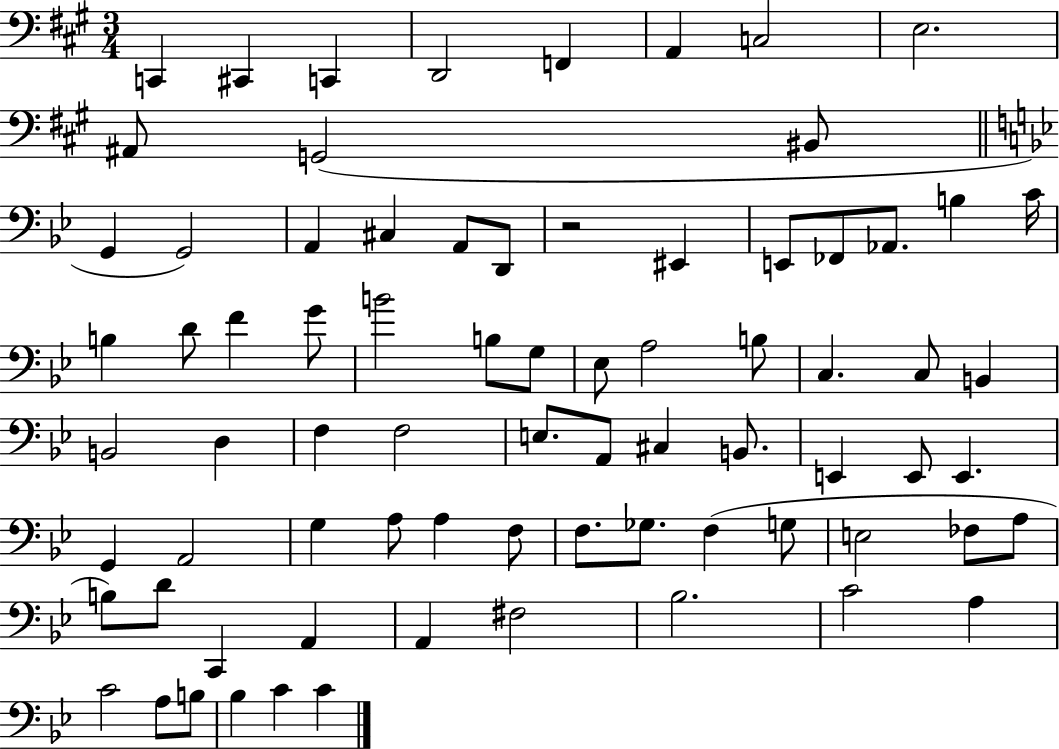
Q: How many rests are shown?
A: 1